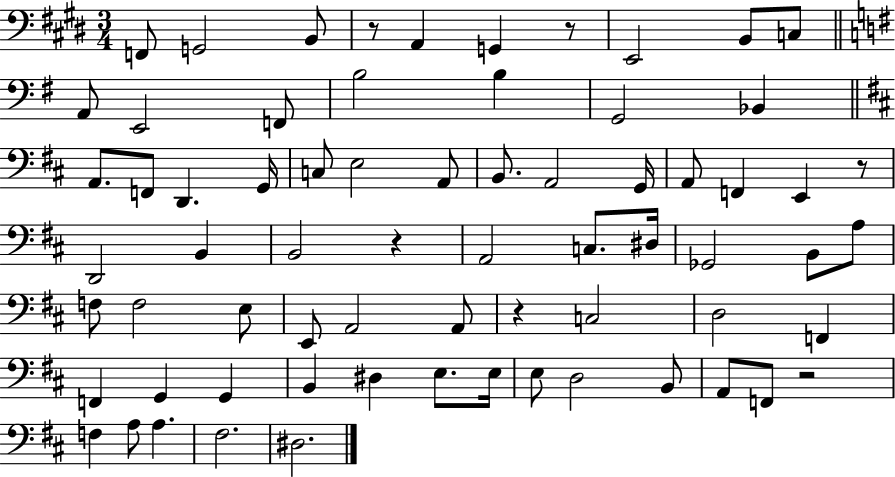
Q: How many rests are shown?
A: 6